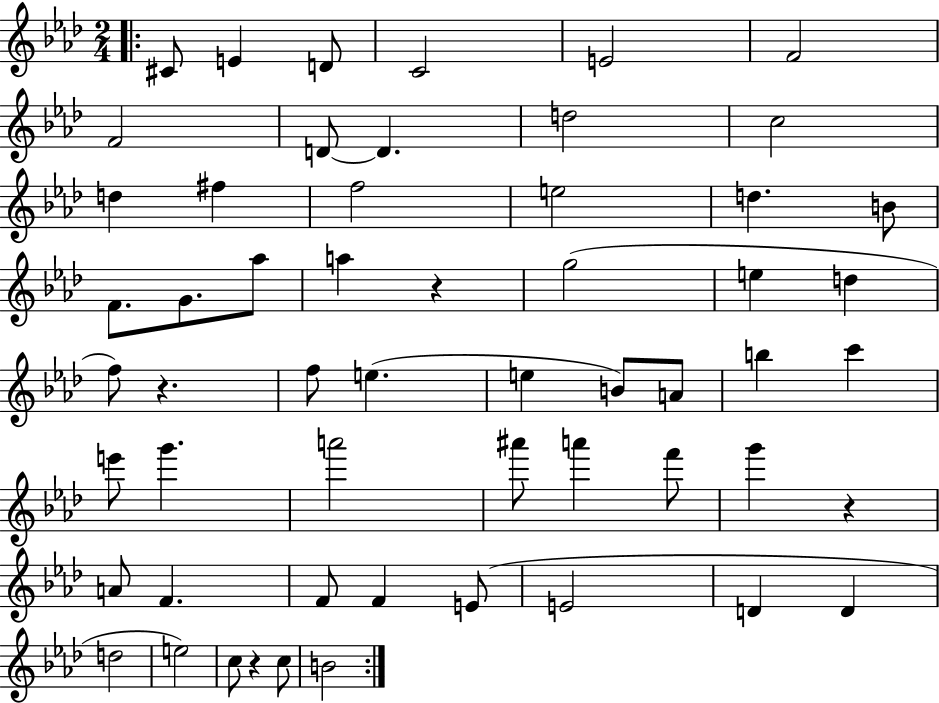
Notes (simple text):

C#4/e E4/q D4/e C4/h E4/h F4/h F4/h D4/e D4/q. D5/h C5/h D5/q F#5/q F5/h E5/h D5/q. B4/e F4/e. G4/e. Ab5/e A5/q R/q G5/h E5/q D5/q F5/e R/q. F5/e E5/q. E5/q B4/e A4/e B5/q C6/q E6/e G6/q. A6/h A#6/e A6/q F6/e G6/q R/q A4/e F4/q. F4/e F4/q E4/e E4/h D4/q D4/q D5/h E5/h C5/e R/q C5/e B4/h